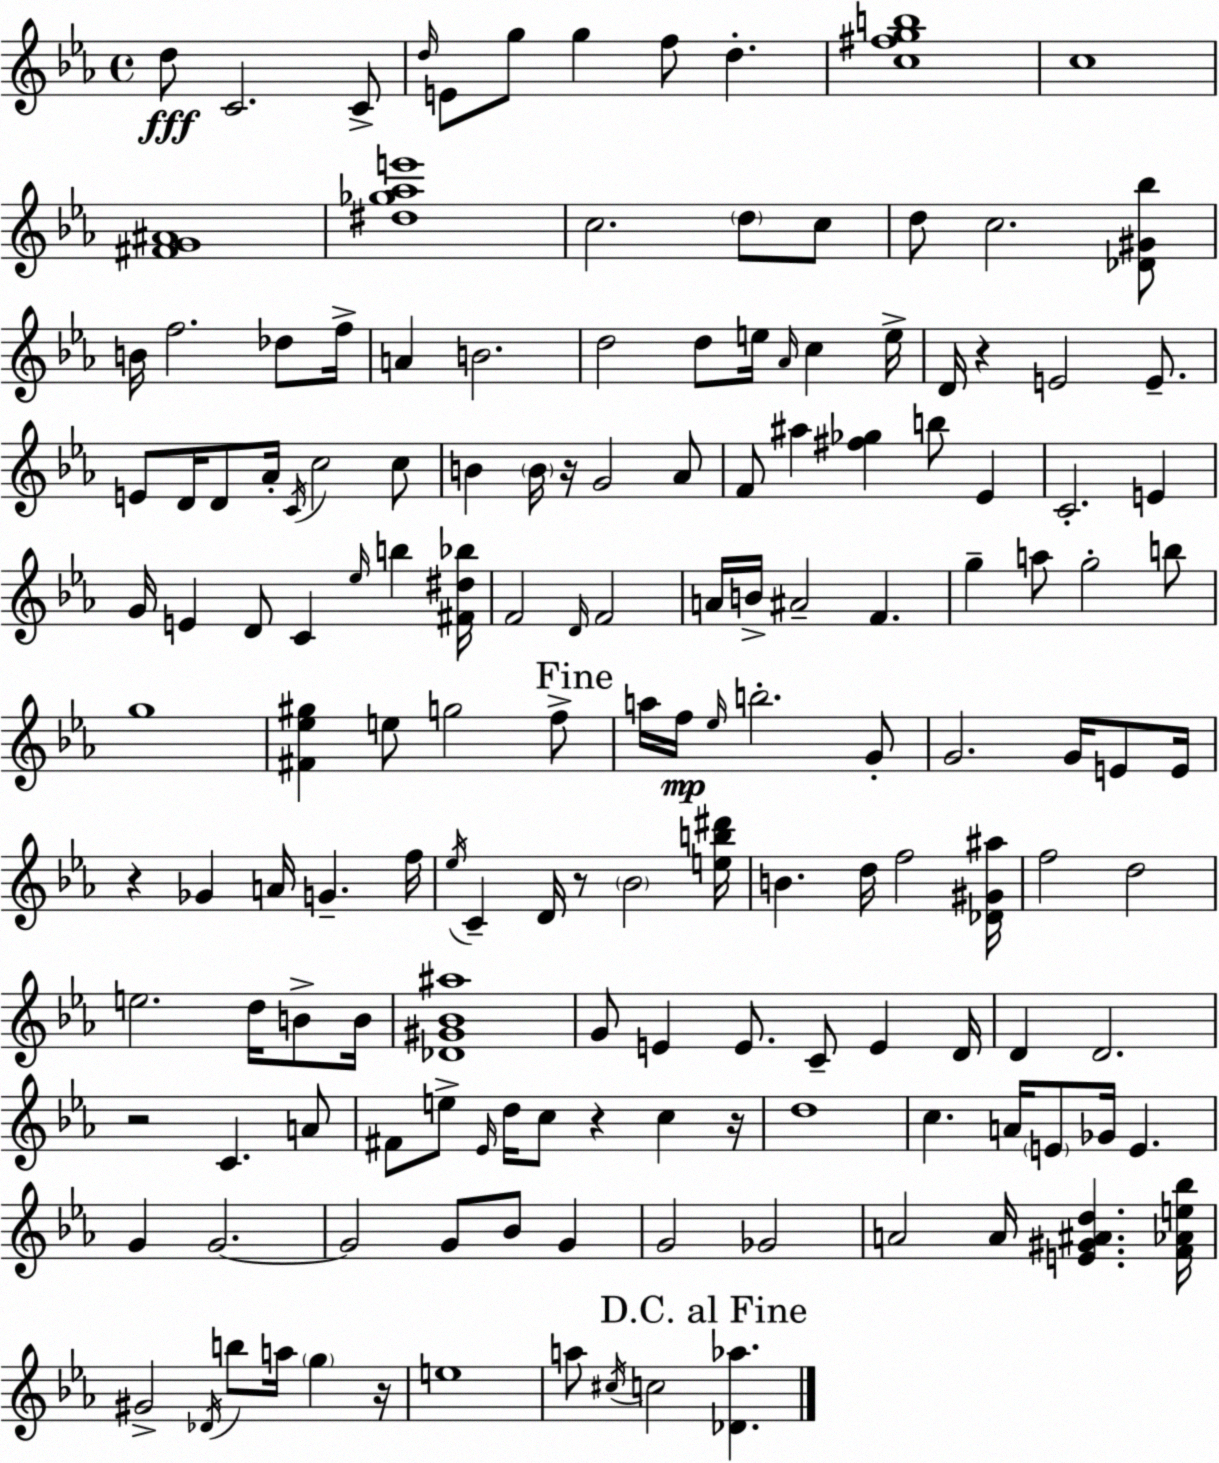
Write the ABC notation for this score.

X:1
T:
M:C
L:1/8
K:Eb
!fff!d C6 !accent!C | {d/2} =E g g2 f .d3 | [c^fg=b]8 | c8 |
[^FG^A]8 | [^d_ga=e']8 | c6 d c | d c6 [_D^Gb] |
=B/2 f6 _d !accent!f/2 | =A2 =B6 | d4 d =e/2 {A/2} c2 !accent!=e/2 | D/2 z2 =E4 !tenuto!=E3/2 |
=E D/2 D .A/2 {/C/2} c4 c | =B2 =B/2 z/2 G4 A | F ^a2 [^f_g]2 =b E2 | .C6 =E2 |
G/2 =E2 D C2 {_e/2} =b2 [^F^d_b]/2 | F4 {D/2} F4 | =A/2 !accent!=B/2 !tenuto!^A4 F3 | !tenuto!g2 =a .g4 =b |
g8 | [^Fe^g]2 =e =g4 !accent!=f "^Fine"| =a/2 !mp!f/2 {e/2} .=b6 .G | G6 G/2 =E =E/2 |
z2 _G2 =A/2 !tenuto!=G3 f/2 | {/e/2} !tenuto!C2 D/2 z B4 [=e=b^d']/2 | =B3 d/2 f4 [_D^G^a]/2 | f4 d4 |
=e6 d/2 !accent!=B =B/2 | [_D^GB^a]8 | G =E2 =E3/2 !tenuto!C =E2 D/2 | D2 D6 |
z4 C3 =A | ^F !accent!=e {_E/2} d/2 c z2 c2 z/2 | d8 | c3 =A/2 =E _G/2 =E3 |
G2 G6- | G4 G B G2 | G4 _G4 | =A4 =A/2 [=E^G^Ad]3 [F_A=eb]/2 |
!accent!^G4 {/_D/2} =b =a/2 =g2 z/2 | =e8 | =a {/^c/2} =c4 [_D_a]3 "^D.C. al Fine"|]